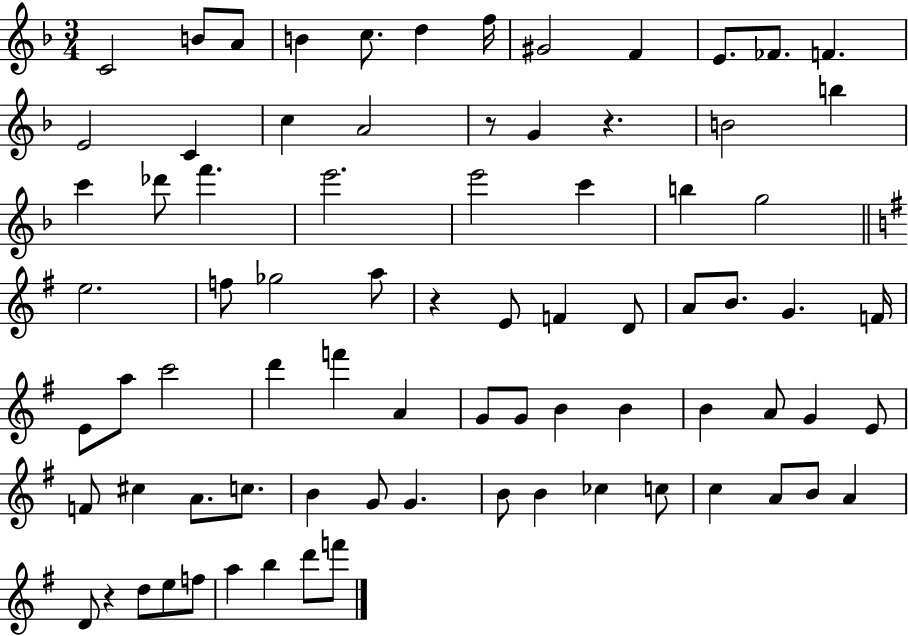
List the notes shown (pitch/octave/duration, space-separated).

C4/h B4/e A4/e B4/q C5/e. D5/q F5/s G#4/h F4/q E4/e. Fb4/e. F4/q. E4/h C4/q C5/q A4/h R/e G4/q R/q. B4/h B5/q C6/q Db6/e F6/q. E6/h. E6/h C6/q B5/q G5/h E5/h. F5/e Gb5/h A5/e R/q E4/e F4/q D4/e A4/e B4/e. G4/q. F4/s E4/e A5/e C6/h D6/q F6/q A4/q G4/e G4/e B4/q B4/q B4/q A4/e G4/q E4/e F4/e C#5/q A4/e. C5/e. B4/q G4/e G4/q. B4/e B4/q Cb5/q C5/e C5/q A4/e B4/e A4/q D4/e R/q D5/e E5/e F5/e A5/q B5/q D6/e F6/e